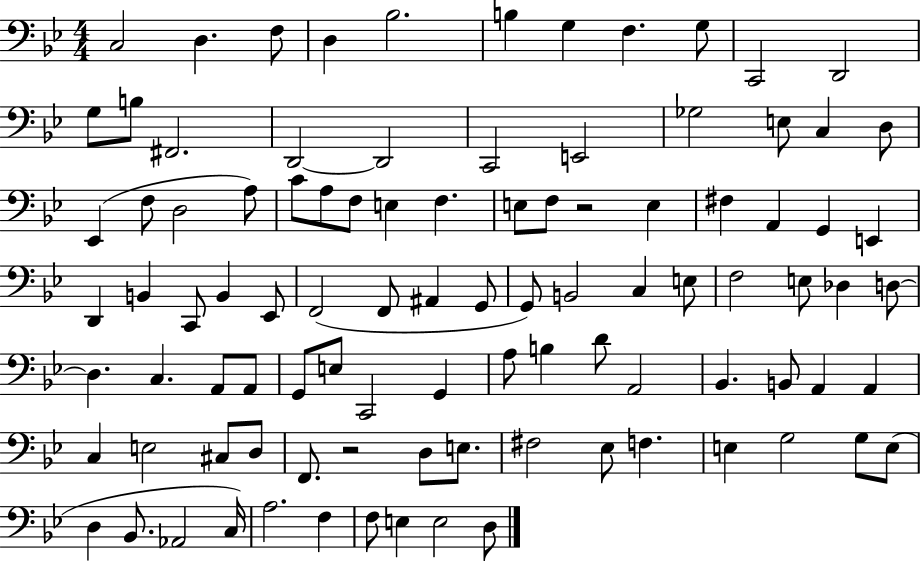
{
  \clef bass
  \numericTimeSignature
  \time 4/4
  \key bes \major
  c2 d4. f8 | d4 bes2. | b4 g4 f4. g8 | c,2 d,2 | \break g8 b8 fis,2. | d,2~ d,2 | c,2 e,2 | ges2 e8 c4 d8 | \break ees,4( f8 d2 a8) | c'8 a8 f8 e4 f4. | e8 f8 r2 e4 | fis4 a,4 g,4 e,4 | \break d,4 b,4 c,8 b,4 ees,8 | f,2( f,8 ais,4 g,8 | g,8) b,2 c4 e8 | f2 e8 des4 d8~ | \break d4. c4. a,8 a,8 | g,8 e8 c,2 g,4 | a8 b4 d'8 a,2 | bes,4. b,8 a,4 a,4 | \break c4 e2 cis8 d8 | f,8. r2 d8 e8. | fis2 ees8 f4. | e4 g2 g8 e8( | \break d4 bes,8. aes,2 c16) | a2. f4 | f8 e4 e2 d8 | \bar "|."
}